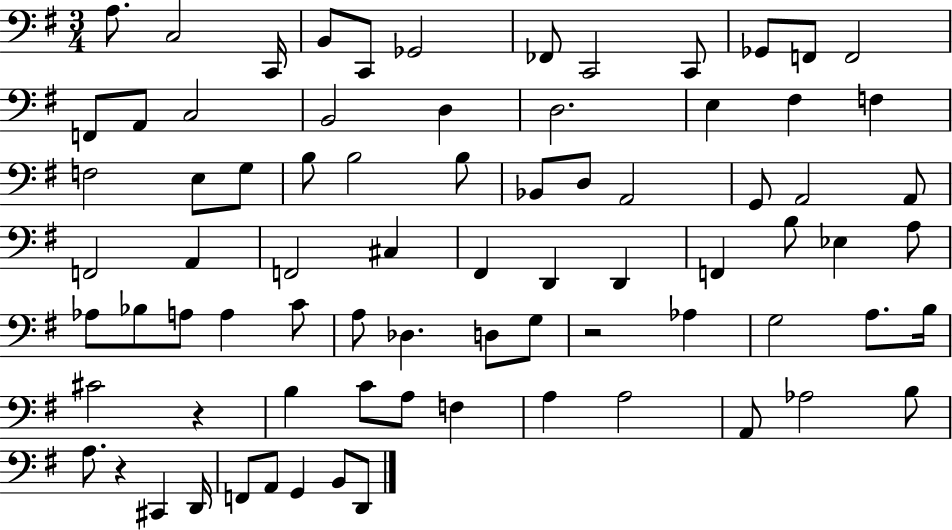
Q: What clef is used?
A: bass